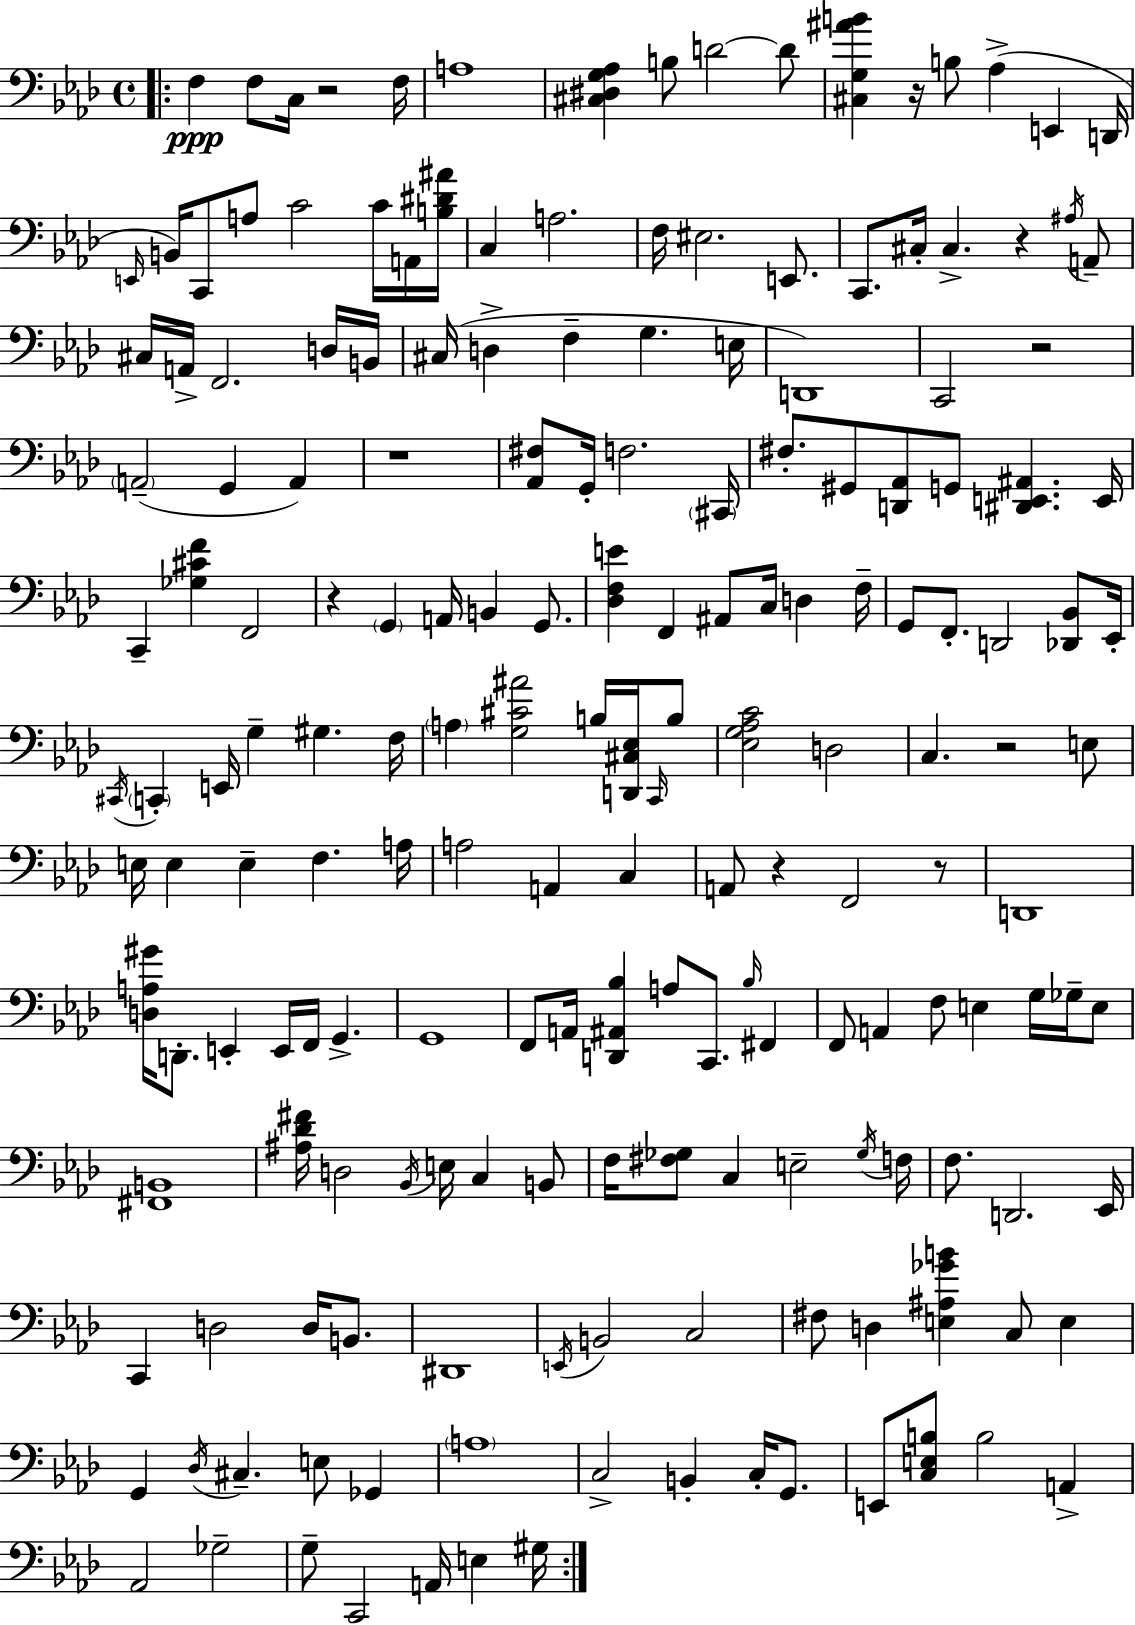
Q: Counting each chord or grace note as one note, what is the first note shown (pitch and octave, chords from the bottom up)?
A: F3